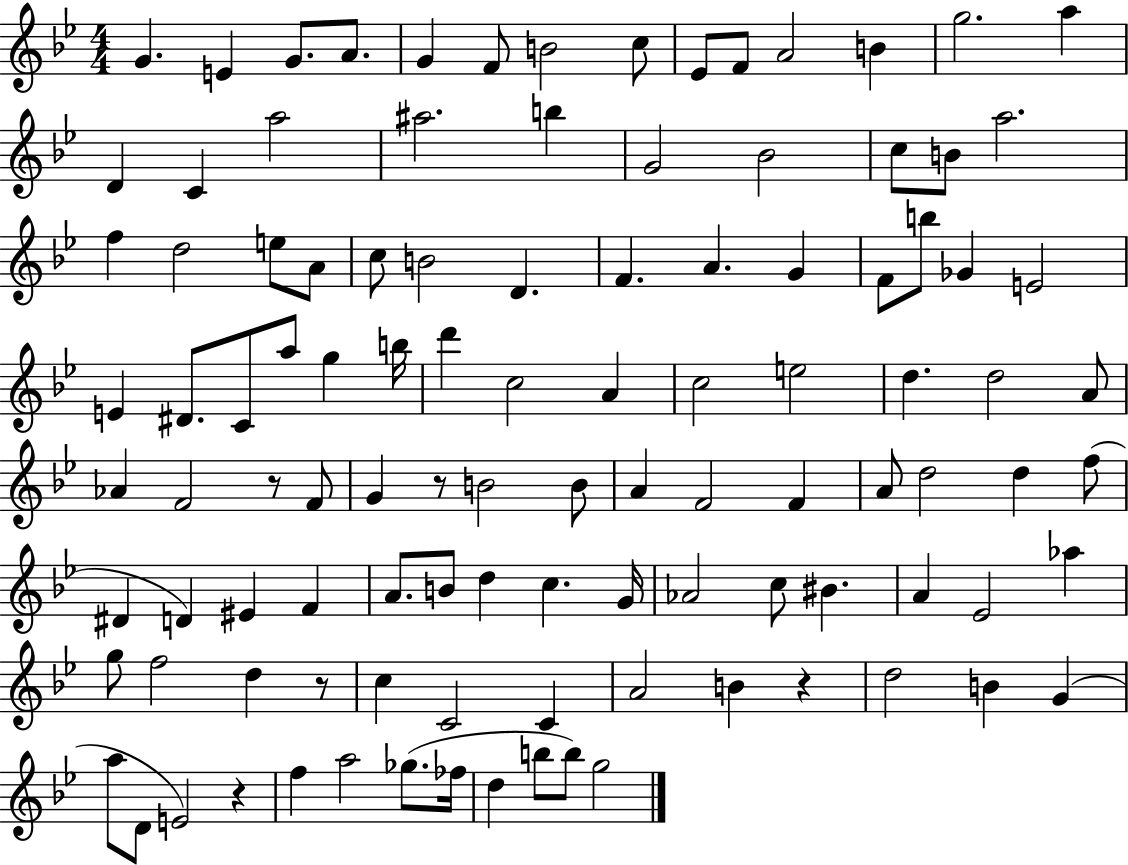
{
  \clef treble
  \numericTimeSignature
  \time 4/4
  \key bes \major
  g'4. e'4 g'8. a'8. | g'4 f'8 b'2 c''8 | ees'8 f'8 a'2 b'4 | g''2. a''4 | \break d'4 c'4 a''2 | ais''2. b''4 | g'2 bes'2 | c''8 b'8 a''2. | \break f''4 d''2 e''8 a'8 | c''8 b'2 d'4. | f'4. a'4. g'4 | f'8 b''8 ges'4 e'2 | \break e'4 dis'8. c'8 a''8 g''4 b''16 | d'''4 c''2 a'4 | c''2 e''2 | d''4. d''2 a'8 | \break aes'4 f'2 r8 f'8 | g'4 r8 b'2 b'8 | a'4 f'2 f'4 | a'8 d''2 d''4 f''8( | \break dis'4 d'4) eis'4 f'4 | a'8. b'8 d''4 c''4. g'16 | aes'2 c''8 bis'4. | a'4 ees'2 aes''4 | \break g''8 f''2 d''4 r8 | c''4 c'2 c'4 | a'2 b'4 r4 | d''2 b'4 g'4( | \break a''8 d'8 e'2) r4 | f''4 a''2 ges''8.( fes''16 | d''4 b''8 b''8) g''2 | \bar "|."
}